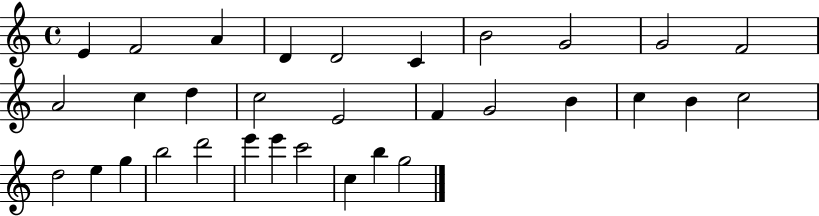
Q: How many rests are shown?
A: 0